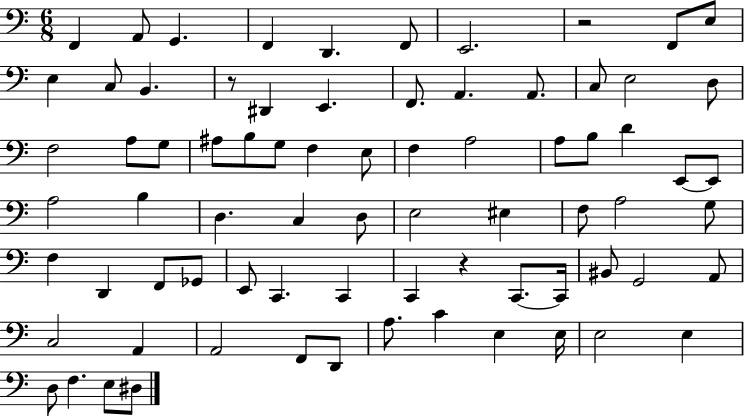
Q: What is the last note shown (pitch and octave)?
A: D#3